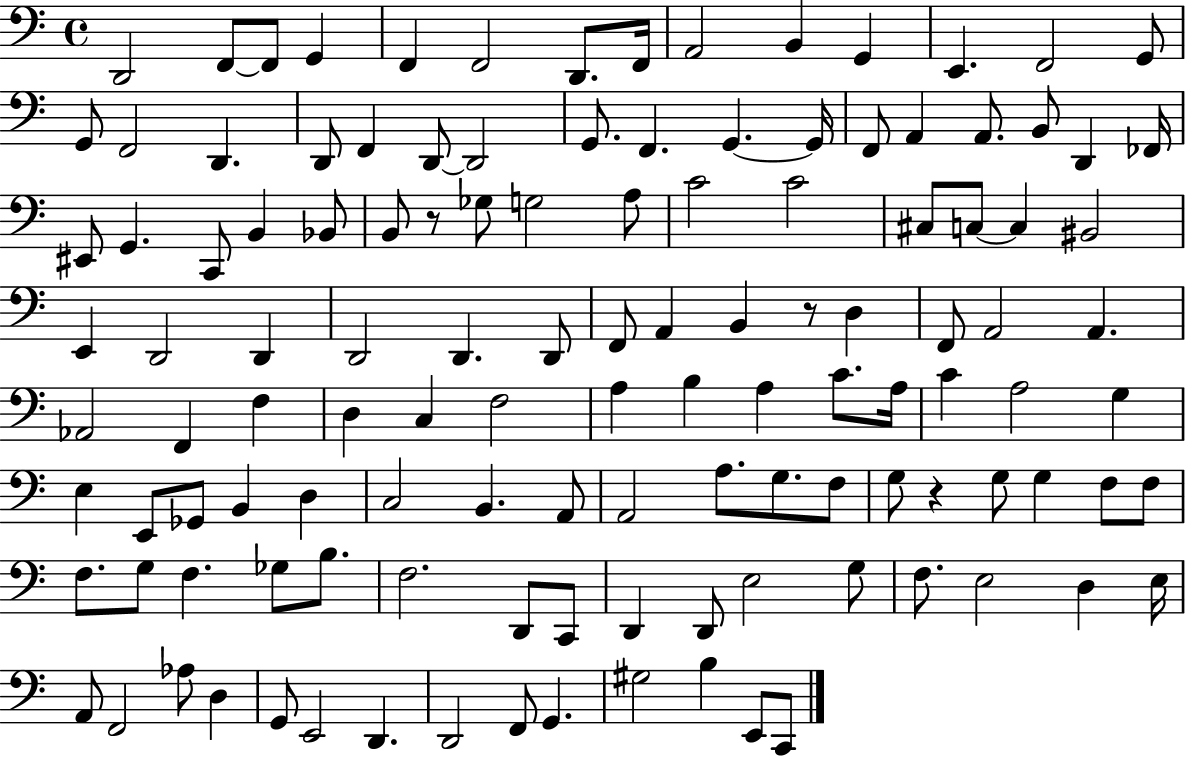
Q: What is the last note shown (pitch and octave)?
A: C2